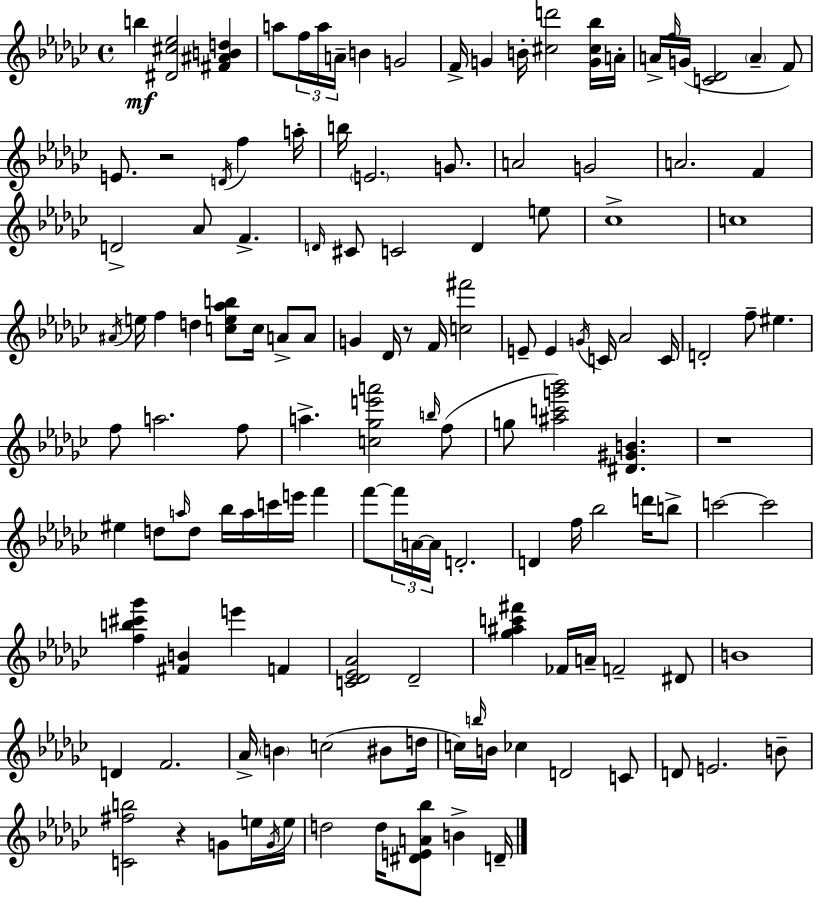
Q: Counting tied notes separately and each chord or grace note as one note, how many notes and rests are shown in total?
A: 136